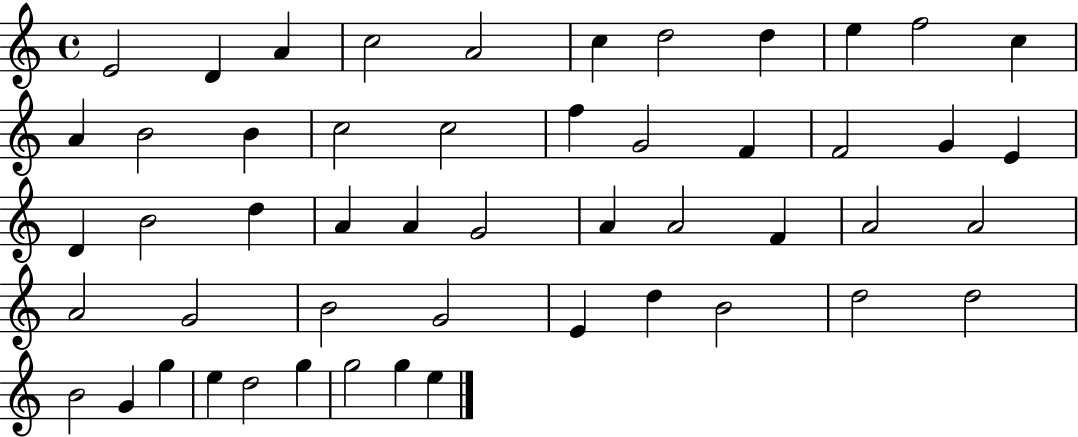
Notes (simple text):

E4/h D4/q A4/q C5/h A4/h C5/q D5/h D5/q E5/q F5/h C5/q A4/q B4/h B4/q C5/h C5/h F5/q G4/h F4/q F4/h G4/q E4/q D4/q B4/h D5/q A4/q A4/q G4/h A4/q A4/h F4/q A4/h A4/h A4/h G4/h B4/h G4/h E4/q D5/q B4/h D5/h D5/h B4/h G4/q G5/q E5/q D5/h G5/q G5/h G5/q E5/q